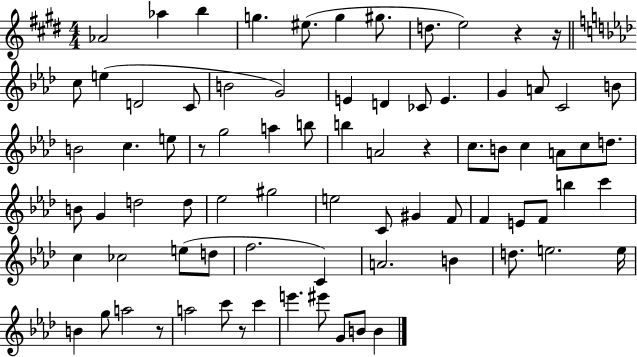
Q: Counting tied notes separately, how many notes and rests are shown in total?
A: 80